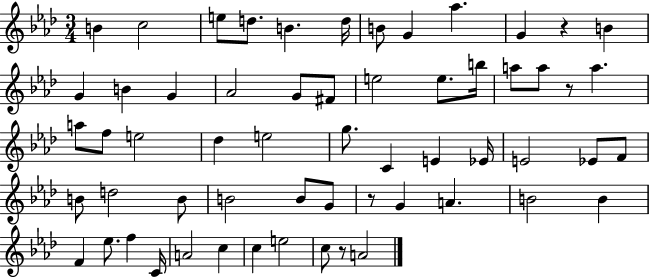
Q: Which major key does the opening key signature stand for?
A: Ab major